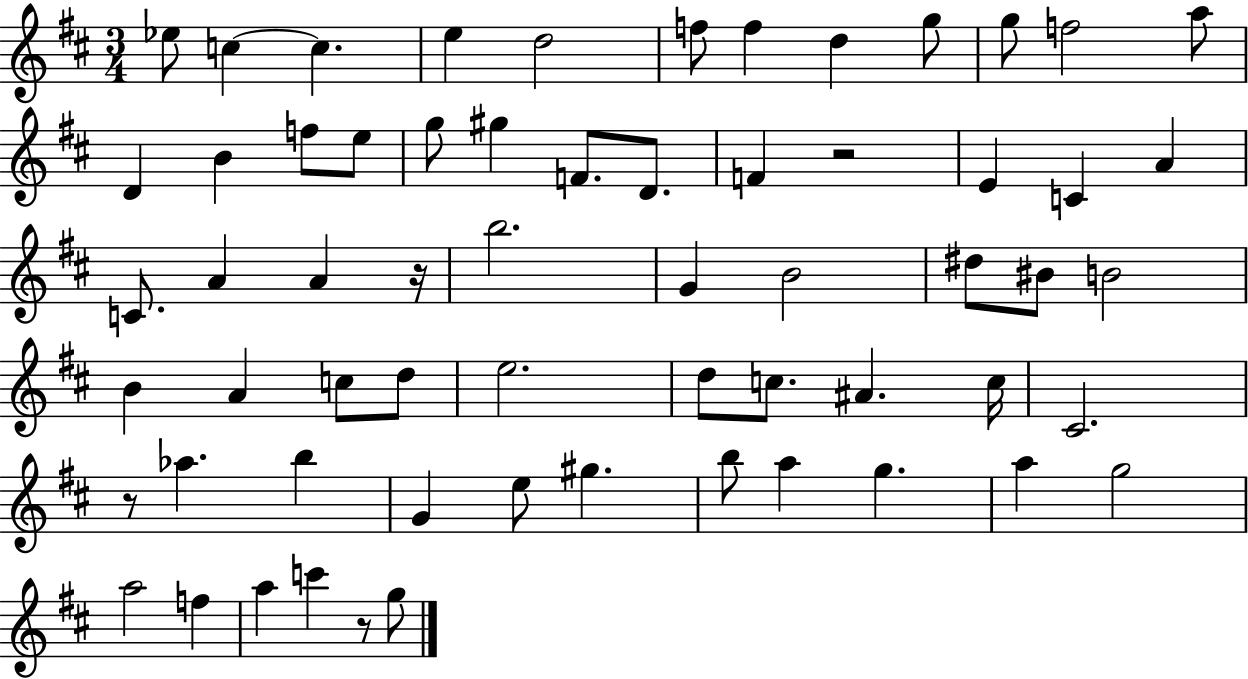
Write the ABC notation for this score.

X:1
T:
M:3/4
L:1/8
K:D
_e =c2- =c3 | e2 d4 | =f =f2 d2 g | g =f4 a |
D2 B2 =f e | g ^g2 =F3/2 D3/2 | =F2 z4 | E2 =C2 A2 |
=C3/2 A2 A2 z/2 | b6 | G2 B4 | ^d ^B =B4 |
B2 A2 =c d | e6 | d =c3/2 ^A3 =c/2 | C6 |
z _a3 b2 | G2 e ^g3 | b a2 g3 | a2 g4 |
a4 =f2 | a2 =c'2 z g |]